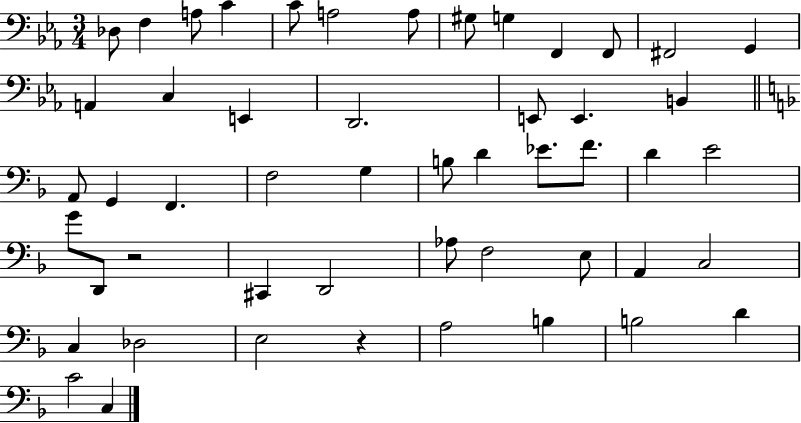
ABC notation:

X:1
T:
M:3/4
L:1/8
K:Eb clef=bass
_D, F,2 =A, C2 | C =A,4 =A, | ^G, =G,2 F,,2 F,, | ^F,,4 G,,2 |
=A,,2 C,2 =E,,2 | D,,6 | =E,, =E,,3 =B,,2 ||
K:Dm clef=bass
A,, G,,2 F,,3 | F,4 G,2 | =B, D2 _E3/2 F3/2 | D2 E4 |
G D,, z4 | ^C,,2 D,,4 | _A, F,4 E, | A,,2 C,4 |
C,2 _D,4 | E,4 z2 | A,4 =B,2 | =B,4 D2 |
C4 C,2 |]